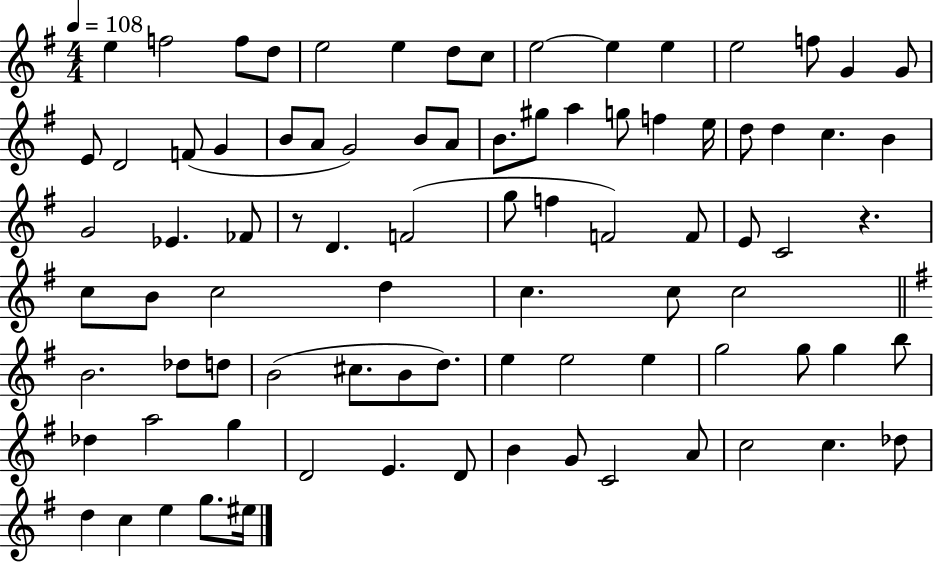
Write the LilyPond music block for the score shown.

{
  \clef treble
  \numericTimeSignature
  \time 4/4
  \key g \major
  \tempo 4 = 108
  e''4 f''2 f''8 d''8 | e''2 e''4 d''8 c''8 | e''2~ e''4 e''4 | e''2 f''8 g'4 g'8 | \break e'8 d'2 f'8( g'4 | b'8 a'8 g'2) b'8 a'8 | b'8. gis''8 a''4 g''8 f''4 e''16 | d''8 d''4 c''4. b'4 | \break g'2 ees'4. fes'8 | r8 d'4. f'2( | g''8 f''4 f'2) f'8 | e'8 c'2 r4. | \break c''8 b'8 c''2 d''4 | c''4. c''8 c''2 | \bar "||" \break \key e \minor b'2. des''8 d''8 | b'2( cis''8. b'8 d''8.) | e''4 e''2 e''4 | g''2 g''8 g''4 b''8 | \break des''4 a''2 g''4 | d'2 e'4. d'8 | b'4 g'8 c'2 a'8 | c''2 c''4. des''8 | \break d''4 c''4 e''4 g''8. eis''16 | \bar "|."
}